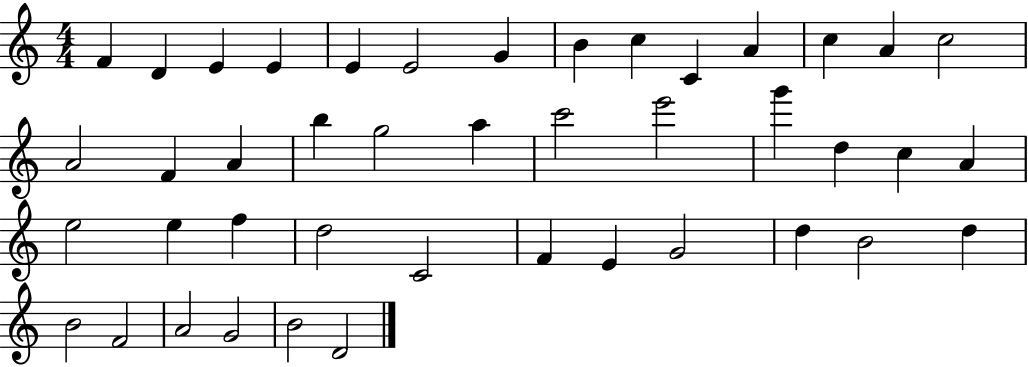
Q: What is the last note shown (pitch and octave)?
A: D4